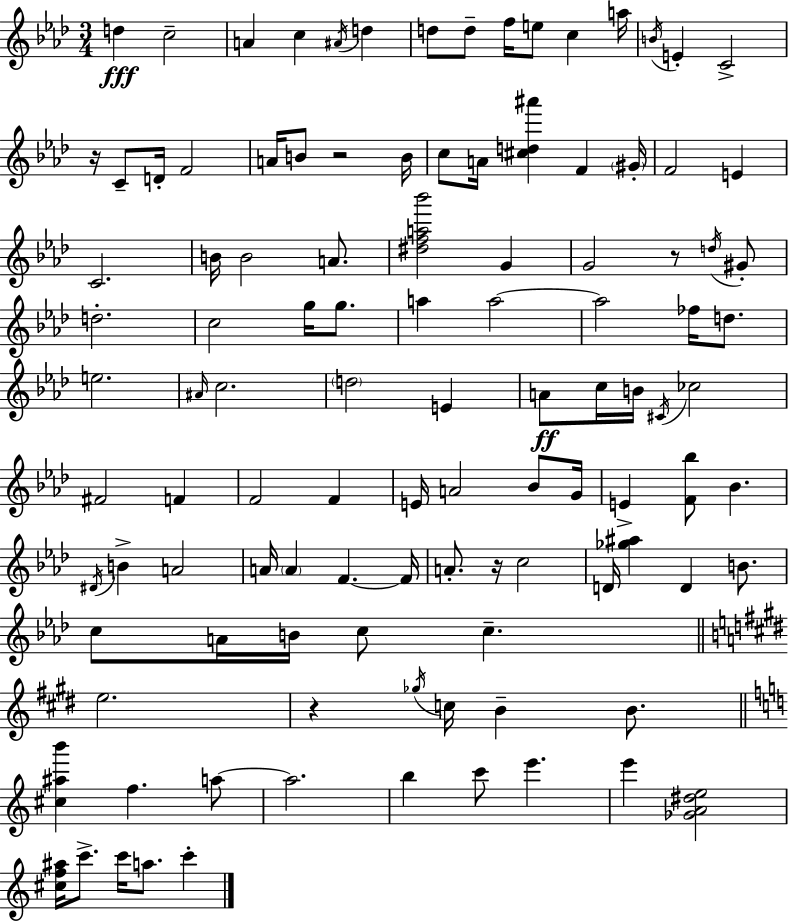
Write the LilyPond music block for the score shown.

{
  \clef treble
  \numericTimeSignature
  \time 3/4
  \key f \minor
  d''4\fff c''2-- | a'4 c''4 \acciaccatura { ais'16 } d''4 | d''8 d''8-- f''16 e''8 c''4 a''16 | \acciaccatura { b'16 } e'4-. c'2-> | \break r16 c'8-- d'16-. f'2 | a'16 b'8 r2 b'16 | c''8 a'16 <cis'' d'' ais'''>4 f'4 \parenthesize gis'16-. | f'2 e'4 | \break c'2. | b'16 b'2 a'8. | <dis'' f'' a'' bes'''>2 g'4 | g'2 r8 \acciaccatura { d''16 } gis'8-. | \break d''2.-. | c''2 g''16 g''8. | a''4 a''2~ | a''2 fes''16 d''8. | \break e''2. | \grace { ais'16 } c''2. | \parenthesize d''2 e'4 | a'8\ff c''16 b'16 \acciaccatura { cis'16 } ces''2 | \break fis'2 f'4 | f'2 f'4 | e'16 a'2 bes'8 g'16 | e'4-> <f' bes''>8 bes'4. | \break \acciaccatura { dis'16 } b'4-> a'2 | a'16 \parenthesize a'4 f'4.~ f'16 | a'8.-. r16 c''2 | d'16 <ges'' ais''>4 d'4 b'8. | \break c''8 a'16 b'16 c''8 c''4.-- | \bar "||" \break \key e \major e''2. | r4 \acciaccatura { ges''16 } c''16 b'4-- b'8. | \bar "||" \break \key c \major <cis'' ais'' b'''>4 f''4. a''8~ | a''2. | b''4 c'''8 e'''4. | e'''4 <ges' a' dis'' e''>2 | \break <cis'' f'' ais''>16 c'''8.-> c'''16 a''8. c'''4-. | \bar "|."
}